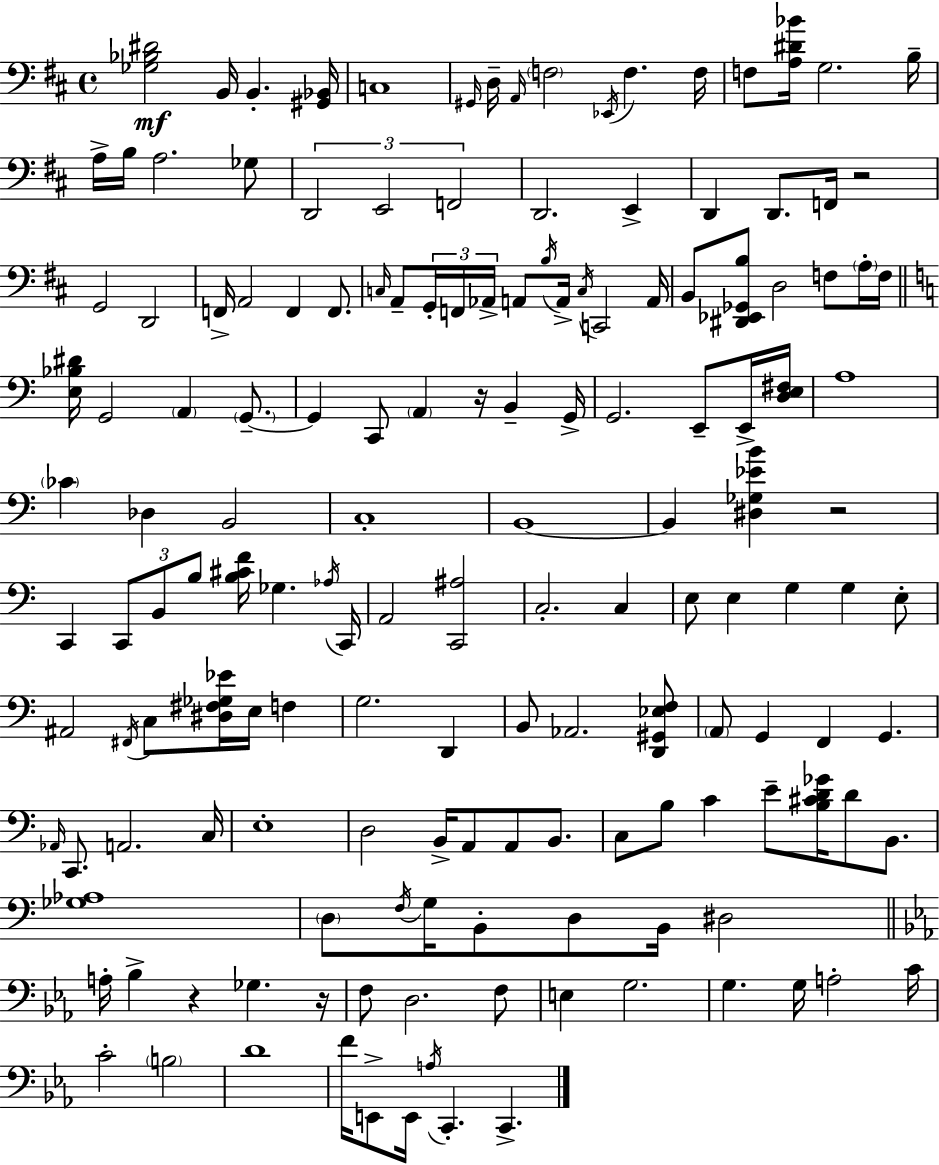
{
  \clef bass
  \time 4/4
  \defaultTimeSignature
  \key d \major
  <ges bes dis'>2\mf b,16 b,4.-. <gis, bes,>16 | c1 | \grace { gis,16 } d16-- \grace { a,16 } \parenthesize f2 \acciaccatura { ees,16 } f4. f16 | f8 <a dis' bes'>16 g2. b16-- | \break a16-> b16 a2. ges8 | \tuplet 3/2 { d,2 e,2 f,2 } | d,2. e,4-> | d,4 d,8. f,16 r2 | \break g,2 d,2 | f,16-> a,2 f,4 f,8. | \grace { c16 } a,8-- \tuplet 3/2 { g,16-. f,16 aes,16-> } a,8 \acciaccatura { b16 } a,16-> \acciaccatura { c16 } c,2 a,16 | b,8 <dis, ees, ges, b>8 d2 f8 \parenthesize a16-. f16 | \break \bar "||" \break \key c \major <e bes dis'>16 g,2 \parenthesize a,4 \parenthesize g,8.--~ | g,4 c,8 \parenthesize a,4 r16 b,4-- g,16-> | g,2. e,8-- e,16-> <d e fis>16 | a1 | \break \parenthesize ces'4 des4 b,2 | c1-. | b,1~ | b,4 <dis ges ees' b'>4 r2 | \break c,4 \tuplet 3/2 { c,8 b,8 b8 } <b cis' f'>16 ges4. \acciaccatura { aes16 } c,16 | a,2 <c, ais>2 | c2.-. c4 | e8 e4 g4 g4 e8-. | \break ais,2 \acciaccatura { fis,16 } c8 <dis fis ges ees'>16 e16 f4 | g2. d,4 | b,8 aes,2. <d, gis, ees f>8 | \parenthesize a,8 g,4 f,4 g,4. | \break \grace { aes,16 } c,8. a,2. c16 | e1-. | d2 b,16-> a,8 a,8 b,8. | c8 b8 c'4 e'8-- <b cis' d' ges'>16 d'8 b,8. | \break <ges aes>1 | \parenthesize d8 \acciaccatura { f16 } g16 b,8-. d8 b,16 dis2 | \bar "||" \break \key ees \major a16-. bes4-> r4 ges4. r16 | f8 d2. f8 | e4 g2. | g4. g16 a2-. c'16 | \break c'2-. \parenthesize b2 | d'1 | f'16 e,8-> e,16 \acciaccatura { a16 } c,4.-. c,4.-> | \bar "|."
}